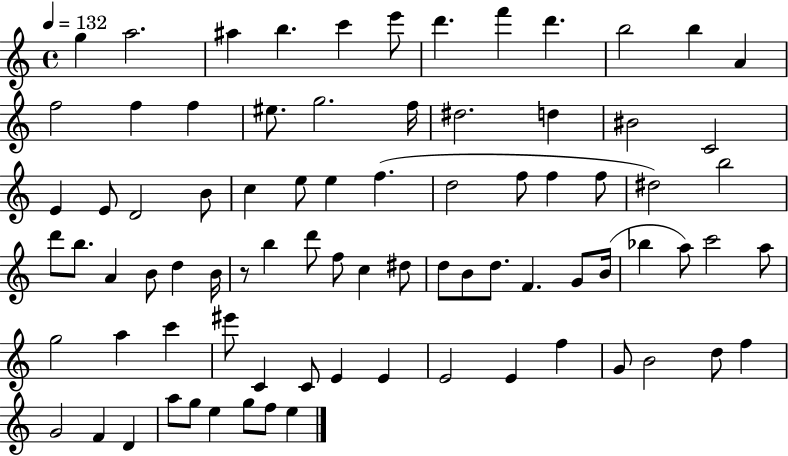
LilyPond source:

{
  \clef treble
  \time 4/4
  \defaultTimeSignature
  \key c \major
  \tempo 4 = 132
  g''4 a''2. | ais''4 b''4. c'''4 e'''8 | d'''4. f'''4 d'''4. | b''2 b''4 a'4 | \break f''2 f''4 f''4 | eis''8. g''2. f''16 | dis''2. d''4 | bis'2 c'2 | \break e'4 e'8 d'2 b'8 | c''4 e''8 e''4 f''4.( | d''2 f''8 f''4 f''8 | dis''2) b''2 | \break d'''8 b''8. a'4 b'8 d''4 b'16 | r8 b''4 d'''8 f''8 c''4 dis''8 | d''8 b'8 d''8. f'4. g'8 b'16( | bes''4 a''8) c'''2 a''8 | \break g''2 a''4 c'''4 | eis'''8 c'4 c'8 e'4 e'4 | e'2 e'4 f''4 | g'8 b'2 d''8 f''4 | \break g'2 f'4 d'4 | a''8 g''8 e''4 g''8 f''8 e''4 | \bar "|."
}